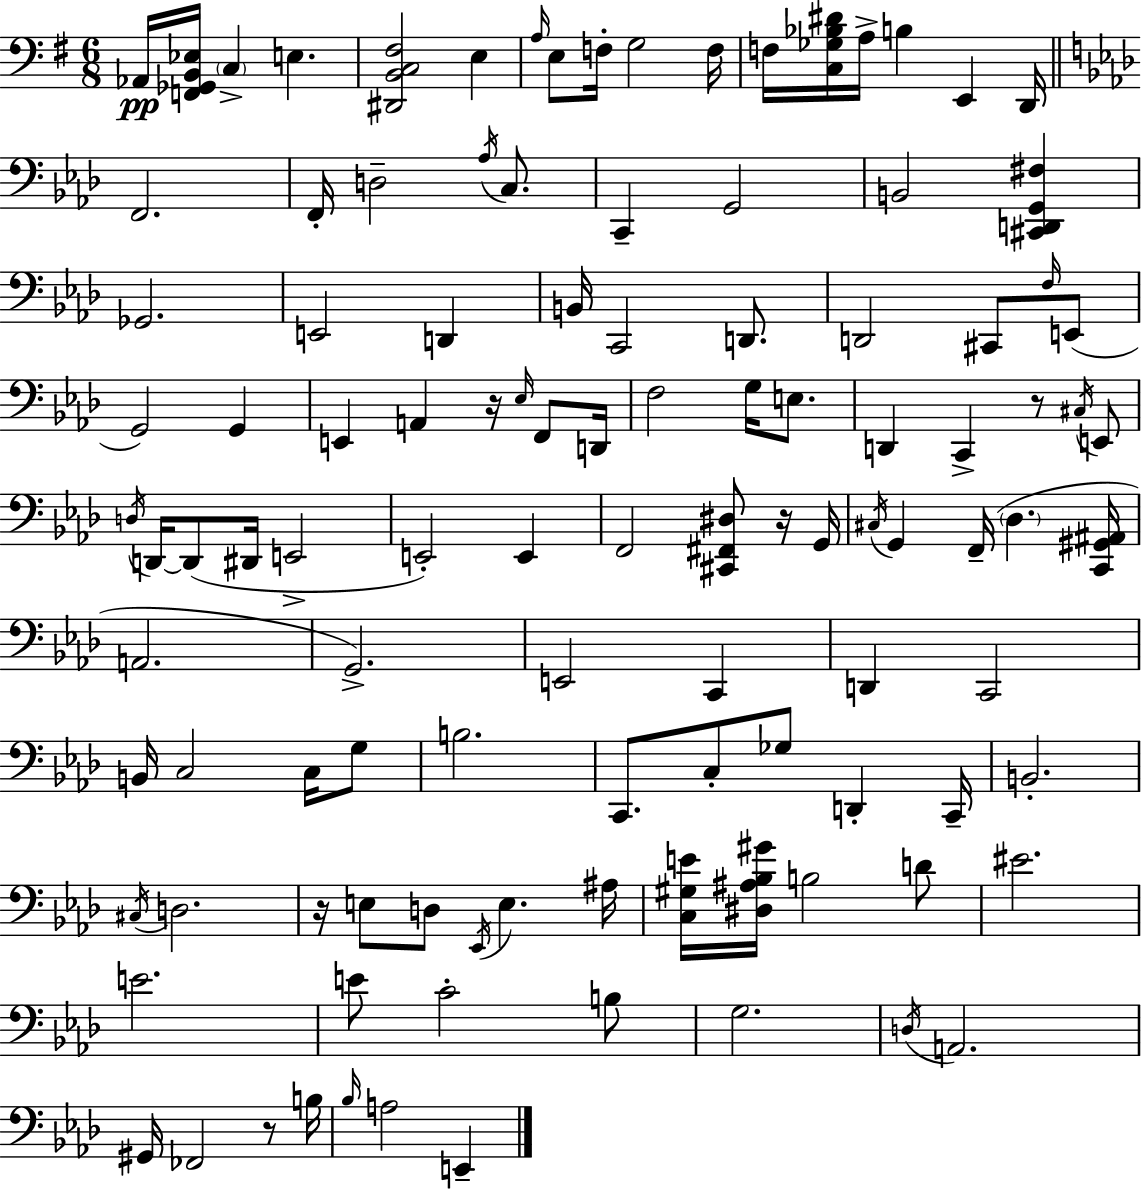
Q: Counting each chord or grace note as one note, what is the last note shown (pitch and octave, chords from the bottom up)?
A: E2